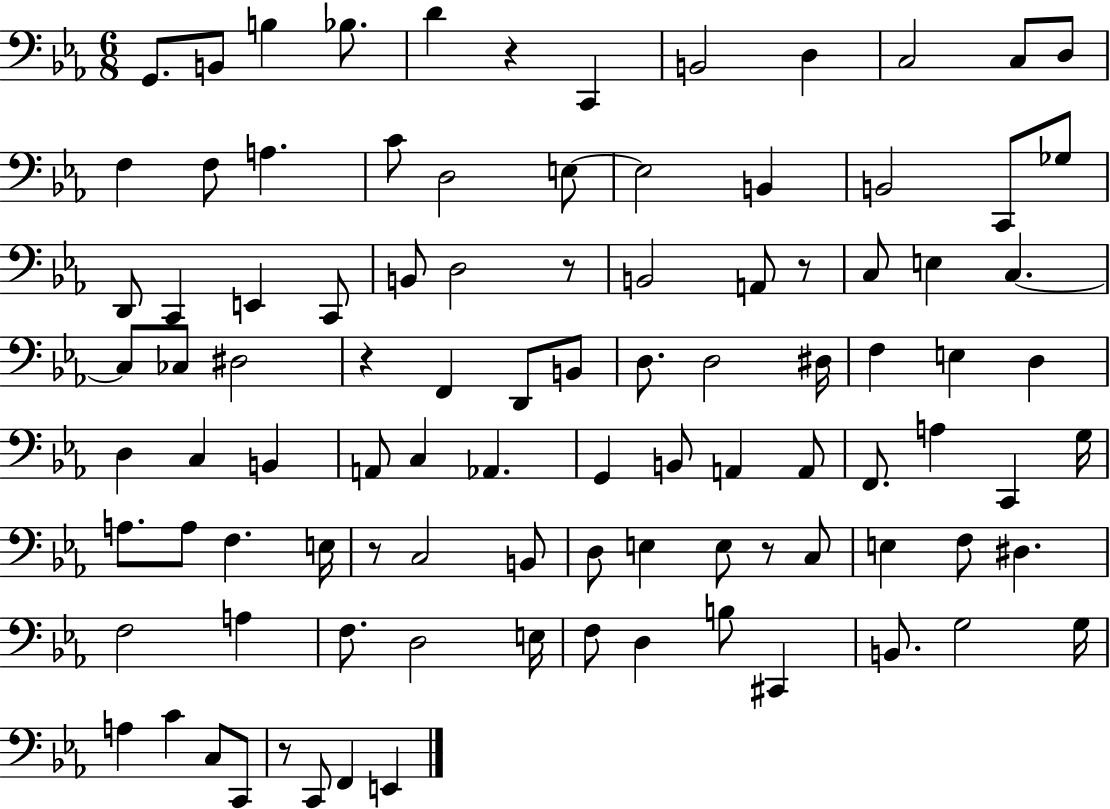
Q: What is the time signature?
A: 6/8